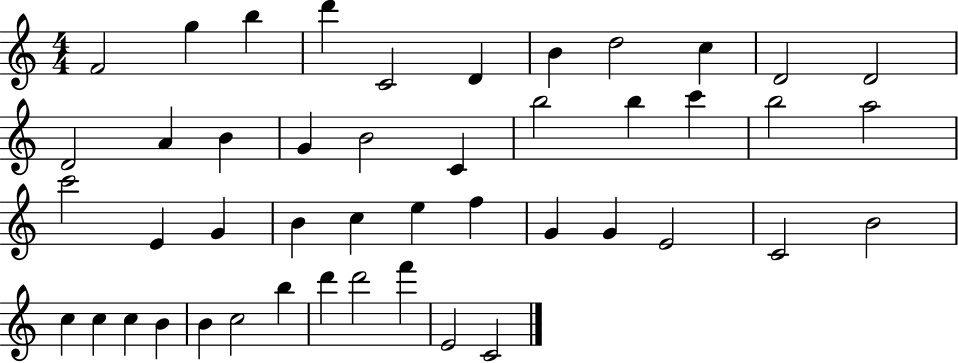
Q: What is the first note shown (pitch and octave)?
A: F4